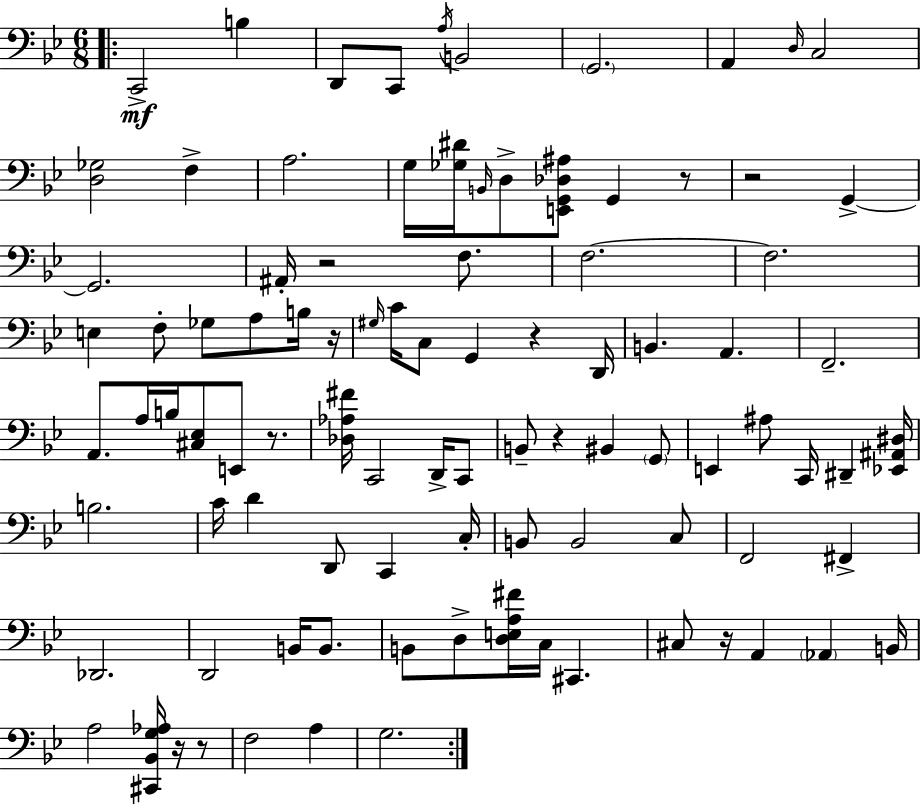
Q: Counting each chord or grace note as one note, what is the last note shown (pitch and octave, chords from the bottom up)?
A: G3